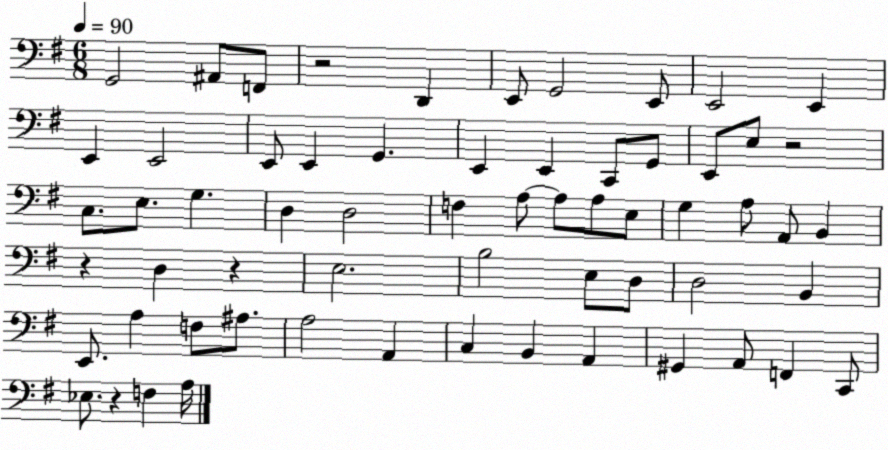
X:1
T:
M:6/8
L:1/8
Q:1/4=90
K:G clef=bass
G,,4 ^A,, =F,, | z4 D,,2 | E,, G,,4 E,, | E,,4 E,,2 |
E,,2 E,,4 | E,, E,,2 G,,3 | E,,2 E,,2 C,, G,, | E,, E, z4 |
C,3/2 E,3/2 G,3 | D,2 D,4 | =F,2 A,- A, A, E, | G,2 A, A,, B,,2 |
z2 D,2 z2 | E,6 | B,4 E, D, | D,4 B,,2 |
E,,3/2 A,2 =F, ^A,3/2 | A,4 A,,2 | C,2 B,,2 A,,2 | ^G,,2 A,, =F,,2 C,, |
_E,3/2 z2 =F,2 A,/2 |]